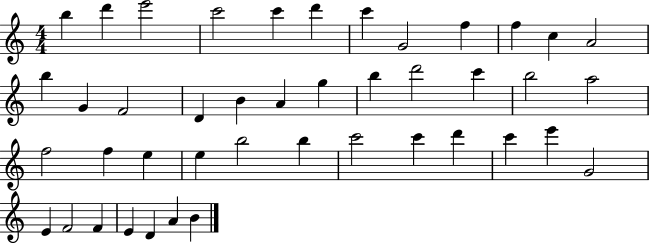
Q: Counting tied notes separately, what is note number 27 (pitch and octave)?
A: E5